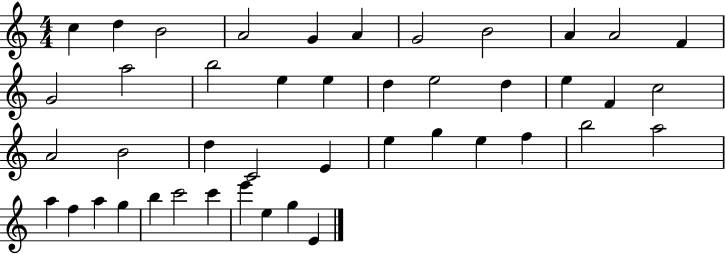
C5/q D5/q B4/h A4/h G4/q A4/q G4/h B4/h A4/q A4/h F4/q G4/h A5/h B5/h E5/q E5/q D5/q E5/h D5/q E5/q F4/q C5/h A4/h B4/h D5/q C4/h E4/q E5/q G5/q E5/q F5/q B5/h A5/h A5/q F5/q A5/q G5/q B5/q C6/h C6/q E6/q E5/q G5/q E4/q